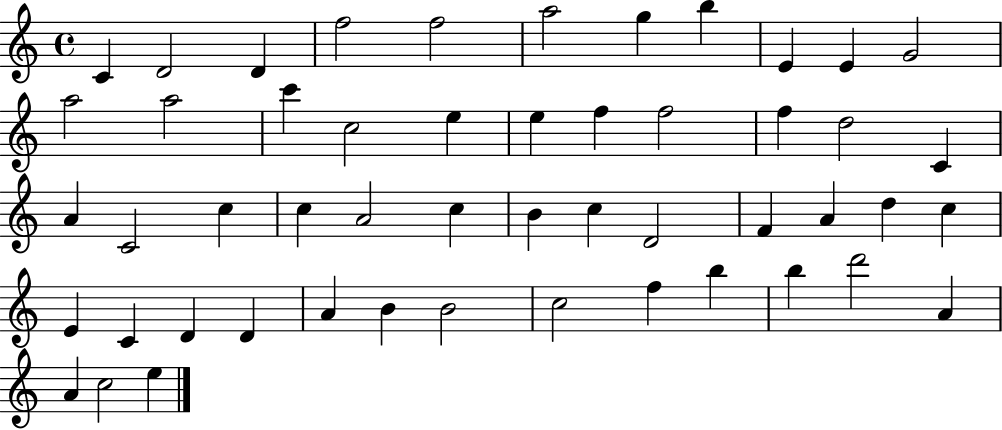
{
  \clef treble
  \time 4/4
  \defaultTimeSignature
  \key c \major
  c'4 d'2 d'4 | f''2 f''2 | a''2 g''4 b''4 | e'4 e'4 g'2 | \break a''2 a''2 | c'''4 c''2 e''4 | e''4 f''4 f''2 | f''4 d''2 c'4 | \break a'4 c'2 c''4 | c''4 a'2 c''4 | b'4 c''4 d'2 | f'4 a'4 d''4 c''4 | \break e'4 c'4 d'4 d'4 | a'4 b'4 b'2 | c''2 f''4 b''4 | b''4 d'''2 a'4 | \break a'4 c''2 e''4 | \bar "|."
}